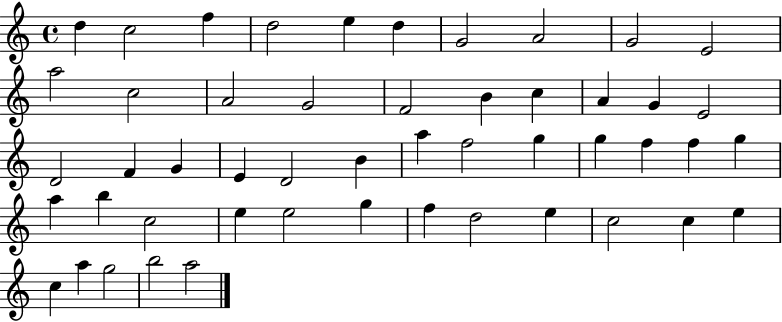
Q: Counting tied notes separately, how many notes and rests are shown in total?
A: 50